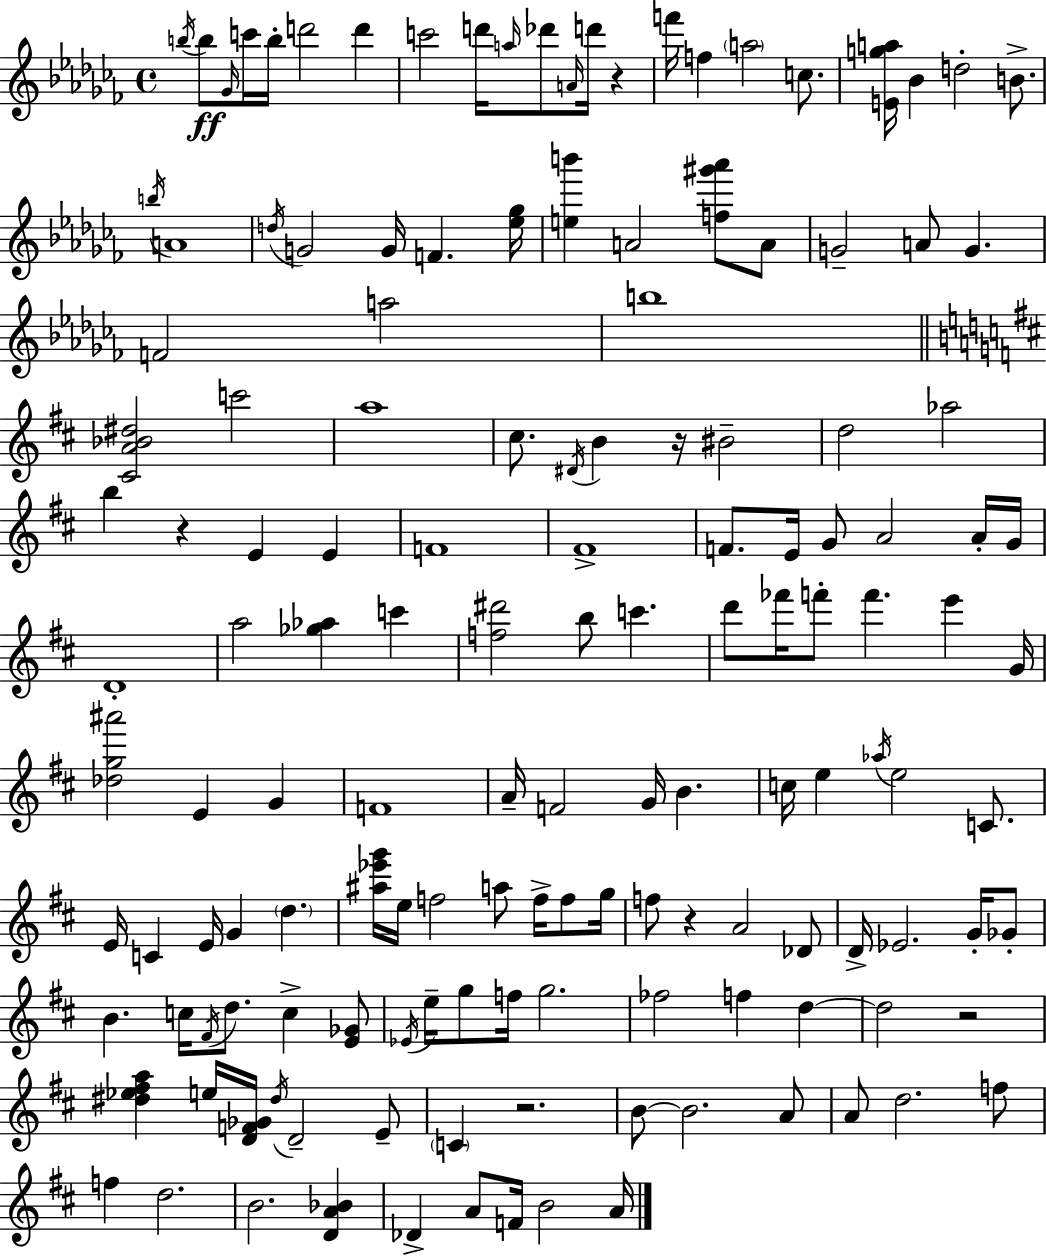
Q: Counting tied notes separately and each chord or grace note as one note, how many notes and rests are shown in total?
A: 146